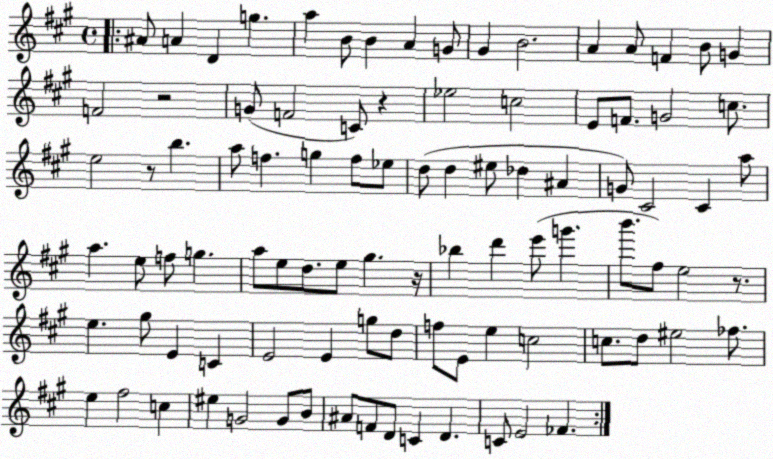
X:1
T:
M:C
L:1/8
K:A
|: ^A =A2 D2 =g3 | a2 B B2 A2 =G | G2 B6 | A2 A =F2 B =G2 |
=F4 z4 | (=G =F4 =C) z2 | _e4 =c4 | E =F3/2 =G4 =c3/2 |
e4 z b3 | a =f3 =g2 =f _e | (d d2 ^e _d2 ^A2 | =G) C4 C2 a |
a3 e =f =g3 | a e d3/2 e g3 z/2 | _b2 d'2 (e' =g'3 | b'3/2 f) e4 z3/2 |
e3 g E2 =C2 | E4 E2 =g d | =f E e2 =c4 | =c3/2 d ^e4 _f3/2 |
e2 f4 =c2 | ^e2 =G4 =G B | ^A =F D =C2 D3 | =C E4 _F3 :|